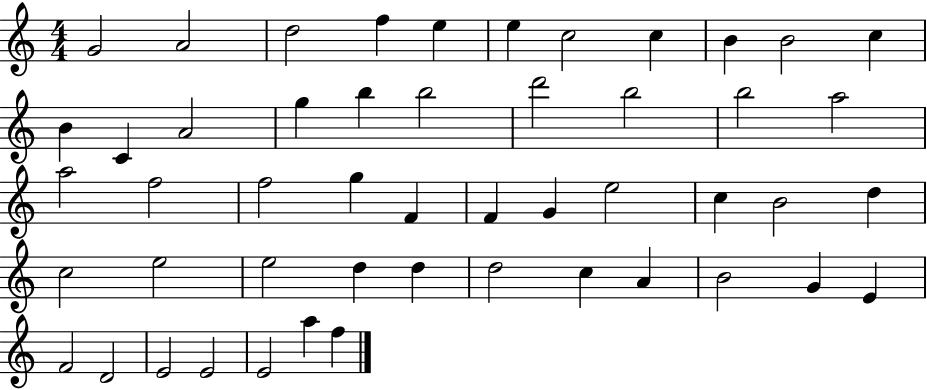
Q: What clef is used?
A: treble